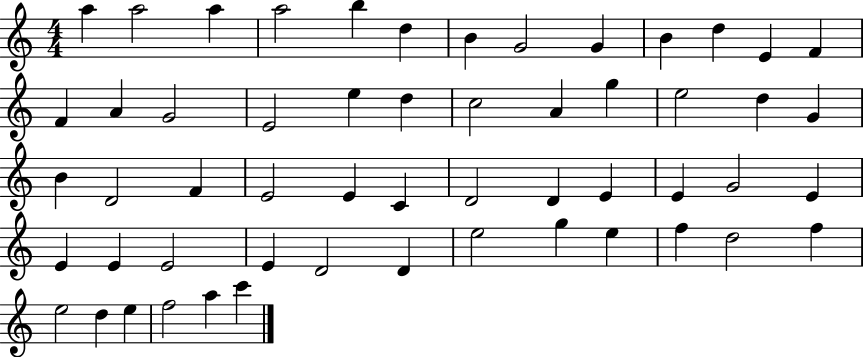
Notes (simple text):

A5/q A5/h A5/q A5/h B5/q D5/q B4/q G4/h G4/q B4/q D5/q E4/q F4/q F4/q A4/q G4/h E4/h E5/q D5/q C5/h A4/q G5/q E5/h D5/q G4/q B4/q D4/h F4/q E4/h E4/q C4/q D4/h D4/q E4/q E4/q G4/h E4/q E4/q E4/q E4/h E4/q D4/h D4/q E5/h G5/q E5/q F5/q D5/h F5/q E5/h D5/q E5/q F5/h A5/q C6/q